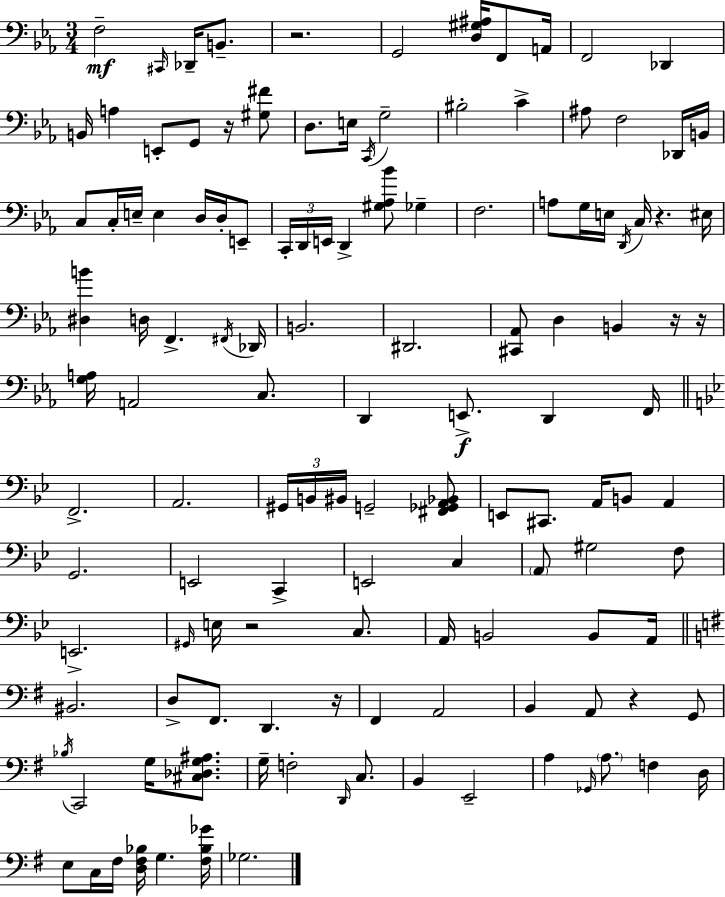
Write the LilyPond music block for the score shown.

{
  \clef bass
  \numericTimeSignature
  \time 3/4
  \key c \minor
  f2--\mf \grace { cis,16 } des,16-- b,8.-- | r2. | g,2 <d gis ais>16 f,8 a,16 | f,2 des,4 | \break b,16 a4 e,8-. g,8 r16 <gis fis'>8 | d8. e16 \acciaccatura { c,16 } g2-- | bis2-. c'4-> | ais8 f2 des,16 b,16 | \break c8 c16-. e16-- e4 d16 d16-. e,8-- | \tuplet 3/2 { c,16-. d,16 e,16 } d,4-> <gis aes bes'>8 ges4-- | f2. | a8 g16 e16 \acciaccatura { d,16 } c16 r4. eis16 | \break <dis b'>4 d16 f,4.-> \acciaccatura { fis,16 } des,16 | b,2. | dis,2. | <cis, aes,>8 d4 b,4 r16 r16 | \break <g a>16 a,2 c8. | d,4 e,8.->\f d,4 f,16 | \bar "||" \break \key bes \major f,2.-> | a,2. | \tuplet 3/2 { gis,16 b,16 bis,16 } g,2-- <fis, ges, a, bes,>8 | e,8 cis,8. a,16 b,8 a,4 | \break g,2. | e,2 c,4-> | e,2 c4 | \parenthesize a,8 gis2 f8 | \break e,2.-> | \grace { gis,16 } e16 r2 c8. | a,16 b,2 b,8 a,16 | \bar "||" \break \key e \minor bis,2. | d8-> fis,8. d,4. r16 | fis,4 a,2 | b,4 a,8 r4 g,8 | \break \acciaccatura { bes16 } c,2 g16 <cis des g ais>8. | g16-- f2-. \grace { d,16 } c8. | b,4 e,2-- | a4 \grace { ges,16 } \parenthesize a8. f4 d16 | \break e8 c16 fis16 <d fis bes>16 g4. <fis bes ges'>16 | ges2. | \bar "|."
}